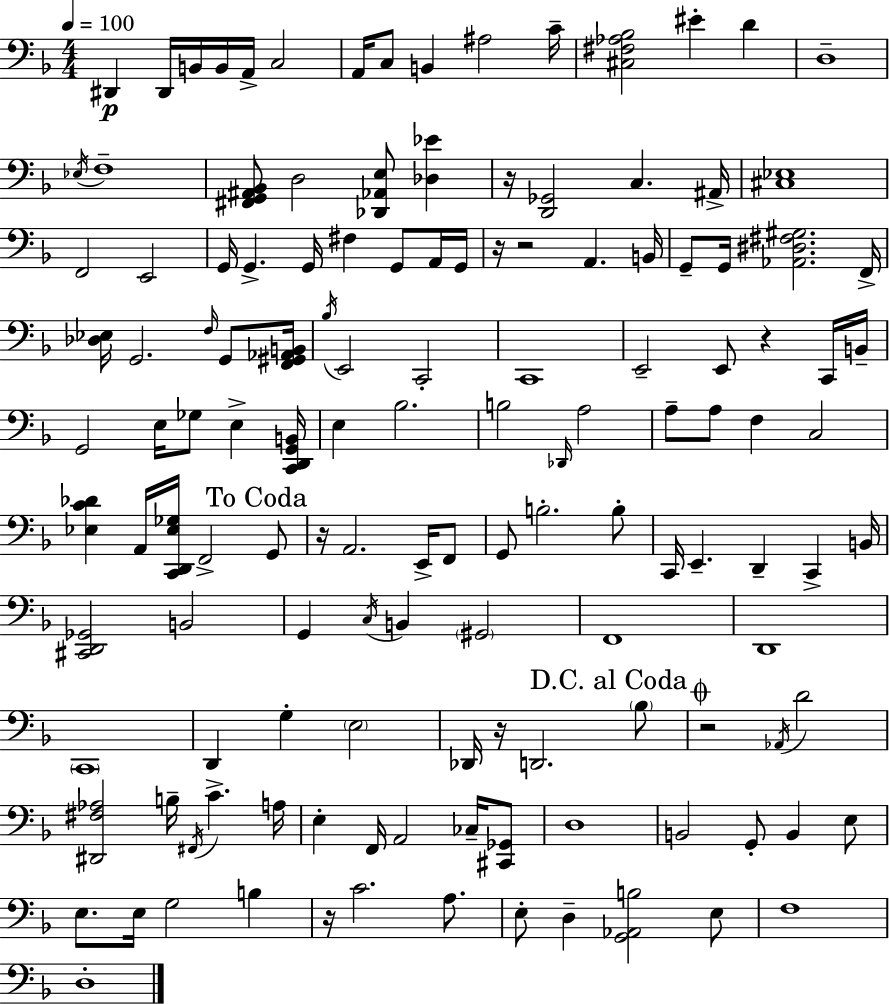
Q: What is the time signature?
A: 4/4